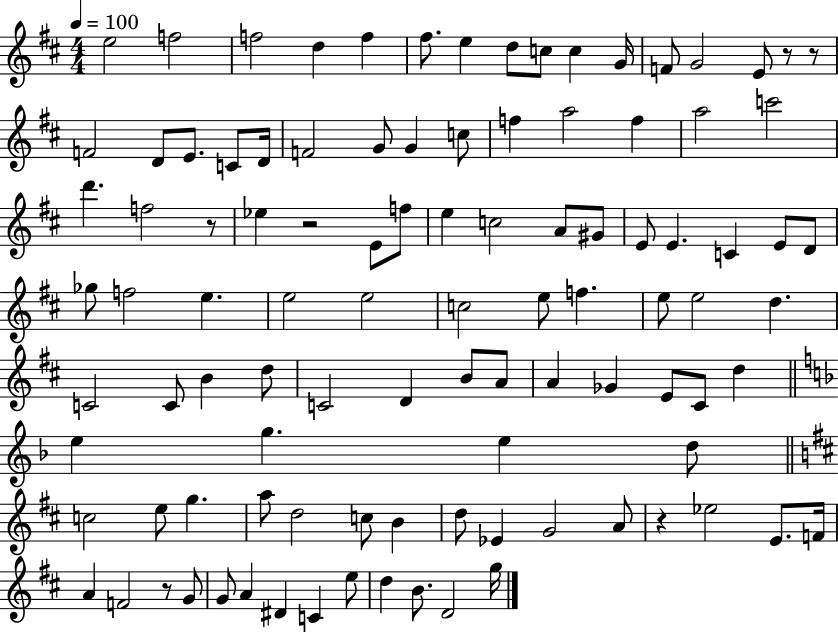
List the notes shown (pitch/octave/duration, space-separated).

E5/h F5/h F5/h D5/q F5/q F#5/e. E5/q D5/e C5/e C5/q G4/s F4/e G4/h E4/e R/e R/e F4/h D4/e E4/e. C4/e D4/s F4/h G4/e G4/q C5/e F5/q A5/h F5/q A5/h C6/h D6/q. F5/h R/e Eb5/q R/h E4/e F5/e E5/q C5/h A4/e G#4/e E4/e E4/q. C4/q E4/e D4/e Gb5/e F5/h E5/q. E5/h E5/h C5/h E5/e F5/q. E5/e E5/h D5/q. C4/h C4/e B4/q D5/e C4/h D4/q B4/e A4/e A4/q Gb4/q E4/e C#4/e D5/q E5/q G5/q. E5/q D5/e C5/h E5/e G5/q. A5/e D5/h C5/e B4/q D5/e Eb4/q G4/h A4/e R/q Eb5/h E4/e. F4/s A4/q F4/h R/e G4/e G4/e A4/q D#4/q C4/q E5/e D5/q B4/e. D4/h G5/s